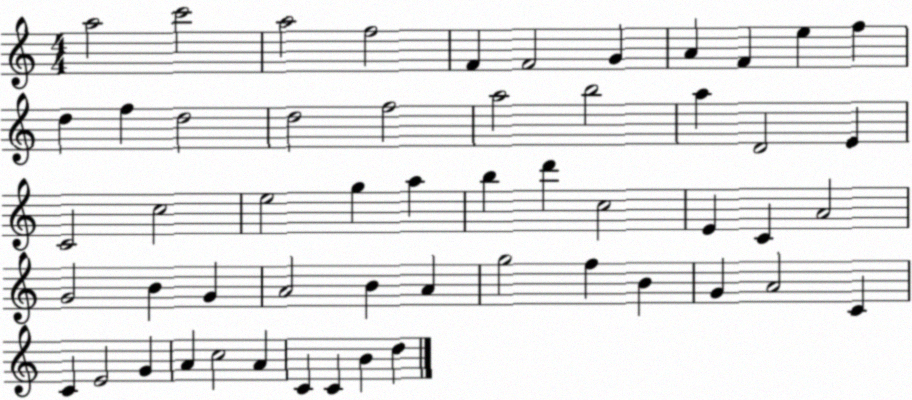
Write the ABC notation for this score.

X:1
T:
M:4/4
L:1/8
K:C
a4 c'4 | a4 f4 | F2 F4 G2 | A2 F2 e2 f2 |
d2 f2 d4 | d4 f4 | a4 b4 | a2 D4 E2 |
C4 c4 | e4 g2 a2 | b2 d'2 c4 | E2 C2 A4 |
G4 B2 G2 | A4 B2 A2 | g4 f2 B2 | G2 A4 C2 |
C2 E4 G2 | A2 c4 A2 | C2 C2 B2 d2 |]